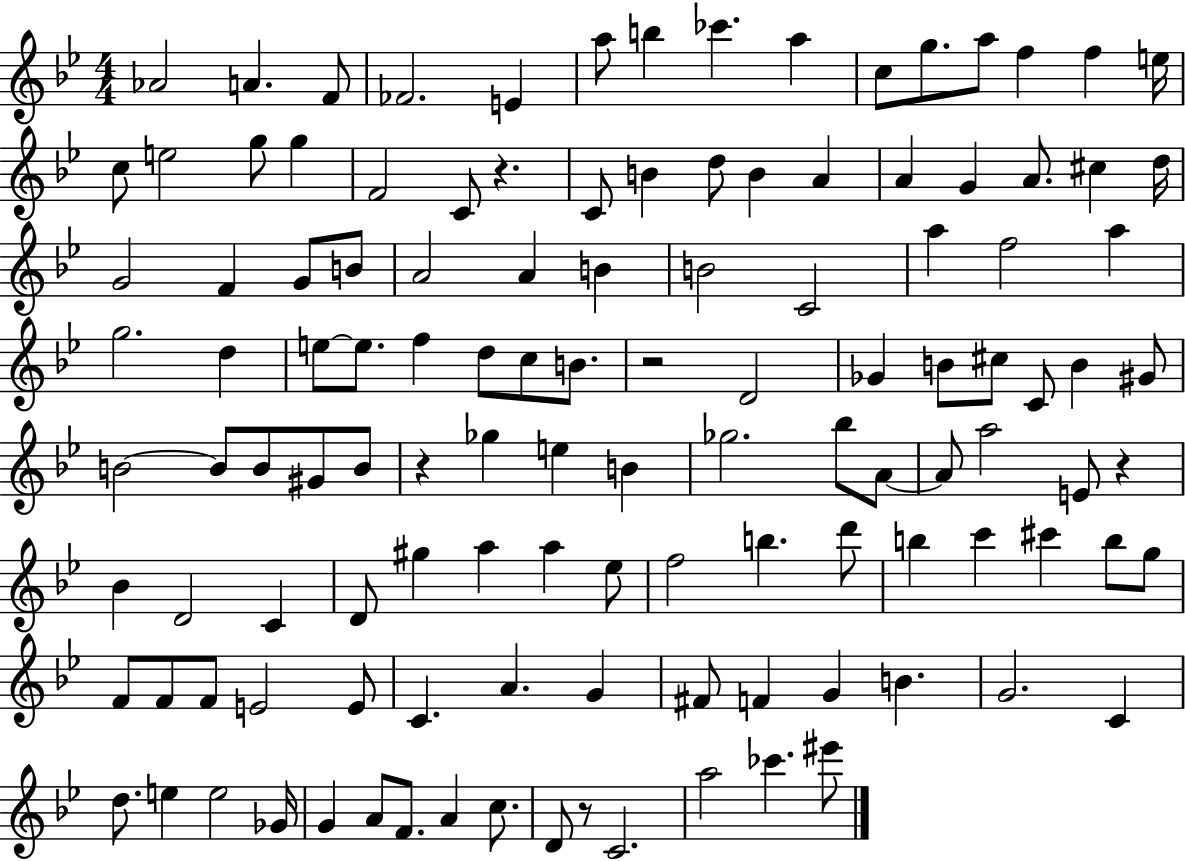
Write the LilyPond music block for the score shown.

{
  \clef treble
  \numericTimeSignature
  \time 4/4
  \key bes \major
  aes'2 a'4. f'8 | fes'2. e'4 | a''8 b''4 ces'''4. a''4 | c''8 g''8. a''8 f''4 f''4 e''16 | \break c''8 e''2 g''8 g''4 | f'2 c'8 r4. | c'8 b'4 d''8 b'4 a'4 | a'4 g'4 a'8. cis''4 d''16 | \break g'2 f'4 g'8 b'8 | a'2 a'4 b'4 | b'2 c'2 | a''4 f''2 a''4 | \break g''2. d''4 | e''8~ e''8. f''4 d''8 c''8 b'8. | r2 d'2 | ges'4 b'8 cis''8 c'8 b'4 gis'8 | \break b'2~ b'8 b'8 gis'8 b'8 | r4 ges''4 e''4 b'4 | ges''2. bes''8 a'8~ | a'8 a''2 e'8 r4 | \break bes'4 d'2 c'4 | d'8 gis''4 a''4 a''4 ees''8 | f''2 b''4. d'''8 | b''4 c'''4 cis'''4 b''8 g''8 | \break f'8 f'8 f'8 e'2 e'8 | c'4. a'4. g'4 | fis'8 f'4 g'4 b'4. | g'2. c'4 | \break d''8. e''4 e''2 ges'16 | g'4 a'8 f'8. a'4 c''8. | d'8 r8 c'2. | a''2 ces'''4. eis'''8 | \break \bar "|."
}